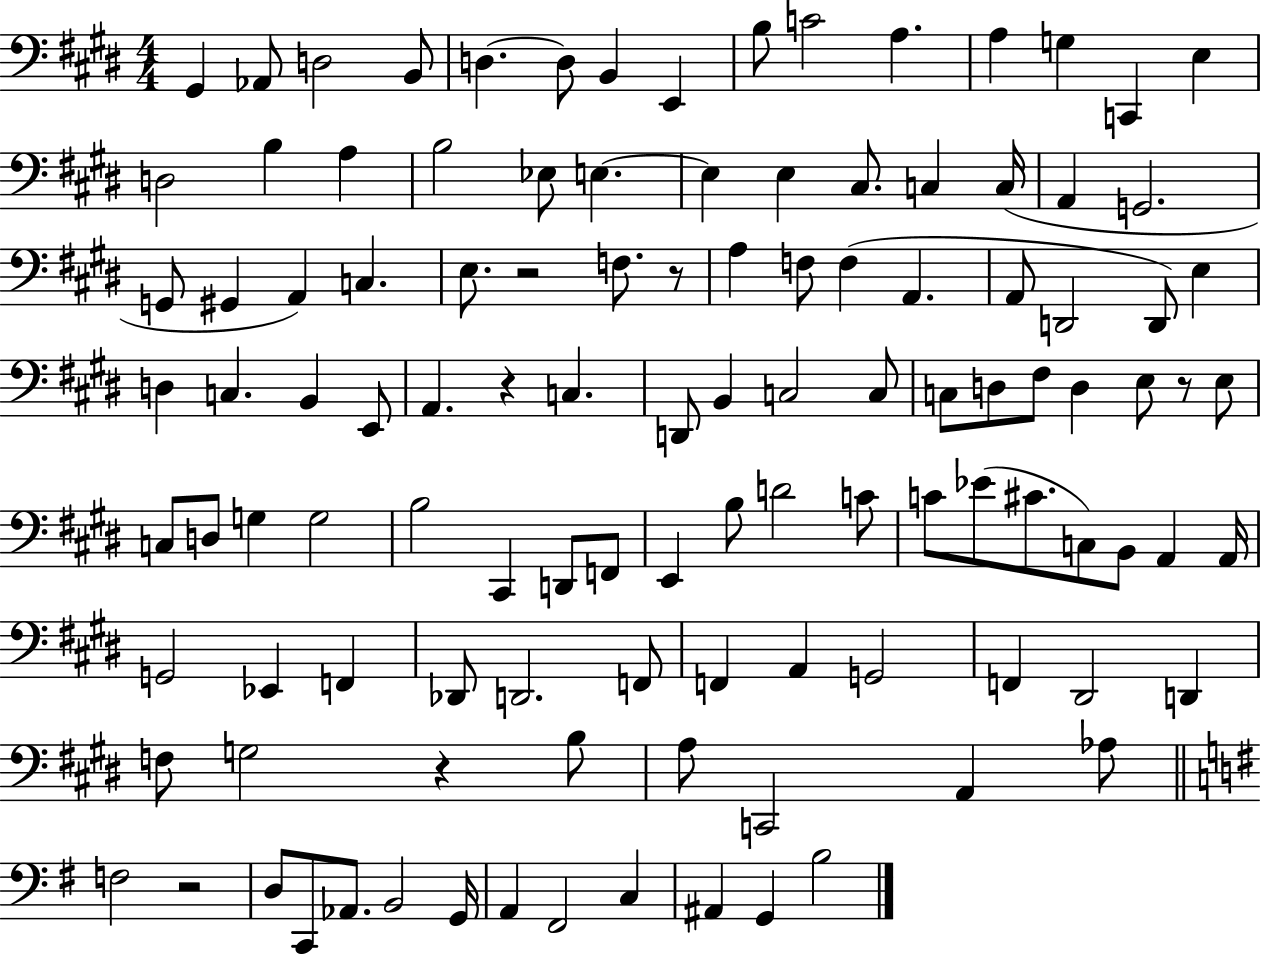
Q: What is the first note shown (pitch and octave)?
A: G#2